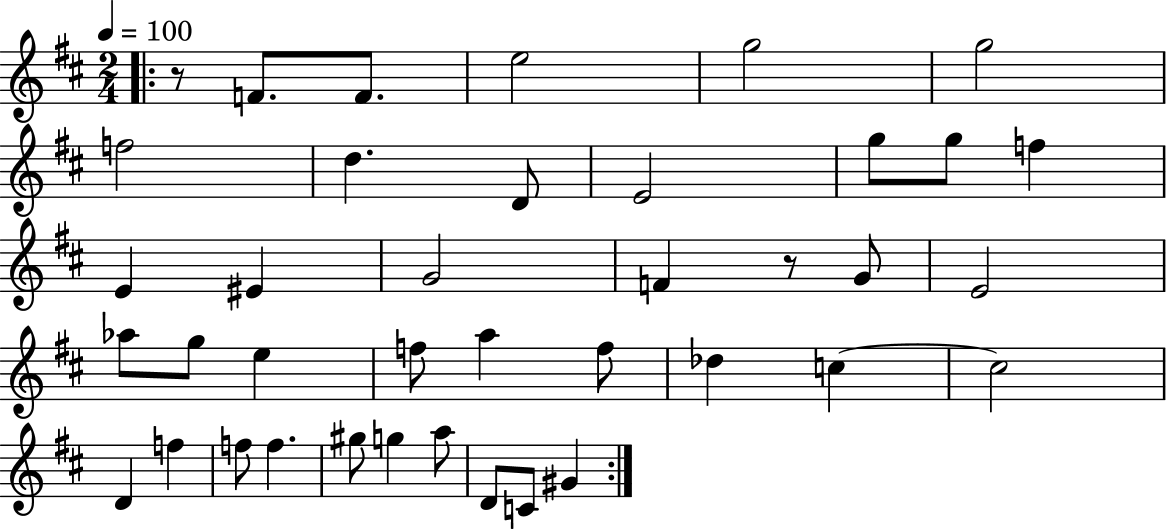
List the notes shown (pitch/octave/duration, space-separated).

R/e F4/e. F4/e. E5/h G5/h G5/h F5/h D5/q. D4/e E4/h G5/e G5/e F5/q E4/q E#4/q G4/h F4/q R/e G4/e E4/h Ab5/e G5/e E5/q F5/e A5/q F5/e Db5/q C5/q C5/h D4/q F5/q F5/e F5/q. G#5/e G5/q A5/e D4/e C4/e G#4/q